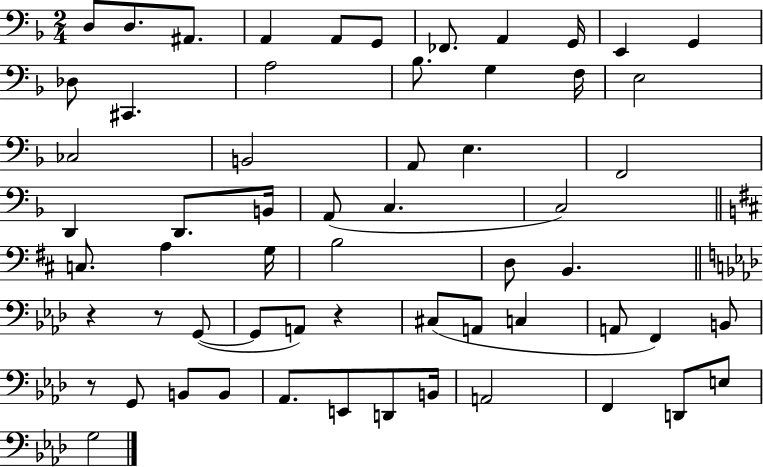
X:1
T:
M:2/4
L:1/8
K:F clef=bass
D, D,3/2 ^A,,3/2 | A,,2 A,, G,, | _F,,3/2 A,,2 G,,/2 | E,,2 G,,2 |
_D, ^C,,3 | A,4 | B,3/2 G,2 F,/2 | E,4 |
_C,4 | =B,,4 | A,, E,3 | F,,4 |
D,,2 D,,3/2 =B,,/2 | (A,, C,3 | C,4) ||
K:Bm clef=bass
=C,3/2 A,2 G,/2 | B,4 | D, B,,3 ||
K:Ab clef=bass
z2 z (G,,- | G,, =A,,) z2 | (^C, =A,, =C,2 | =A,, F,,2) =B,, |
z G,, =B,, =B,, | A,,3/2 =E,, =D,, =B,,/2 | =A,,4 | F,,2 =D,, =E, |
G,4 |]